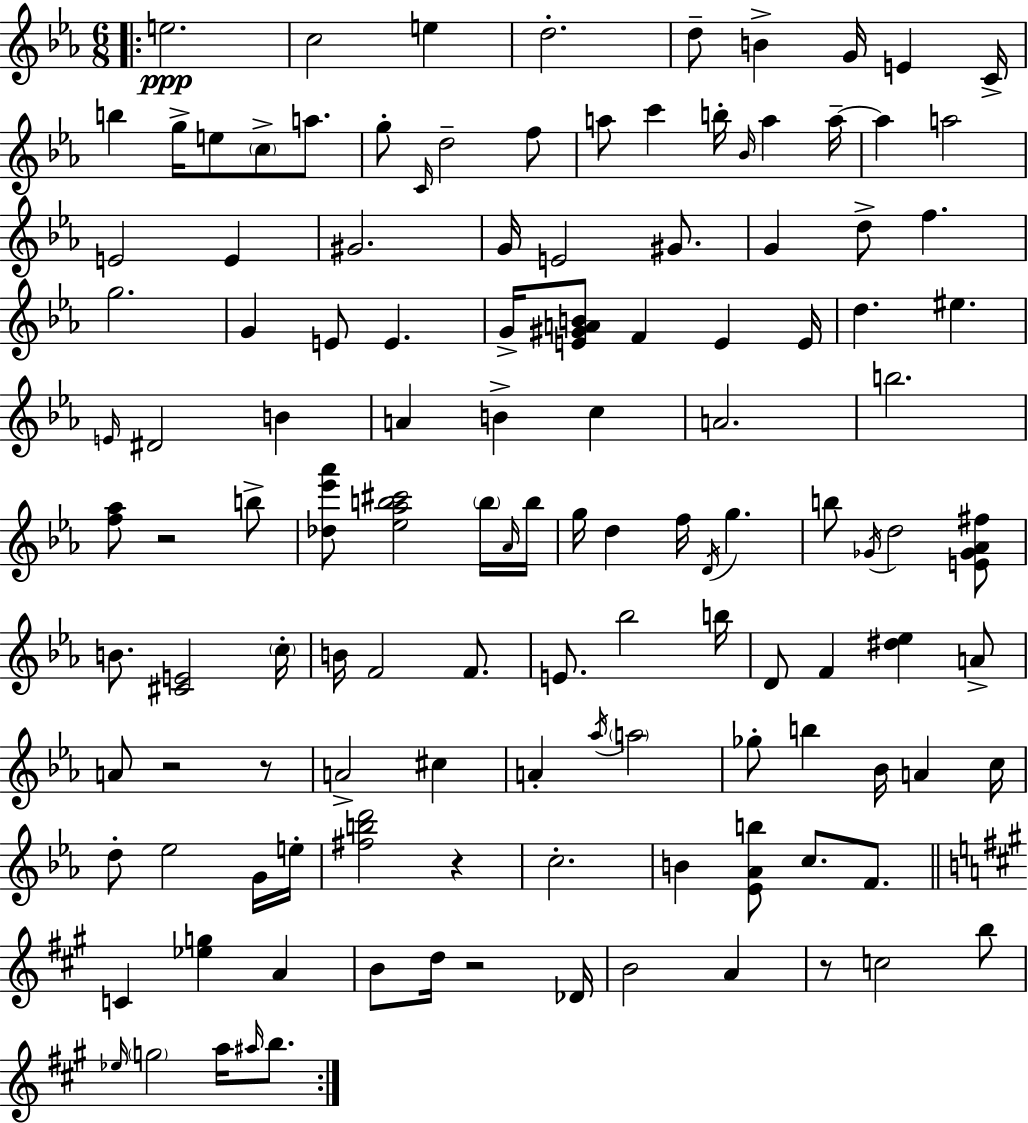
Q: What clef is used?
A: treble